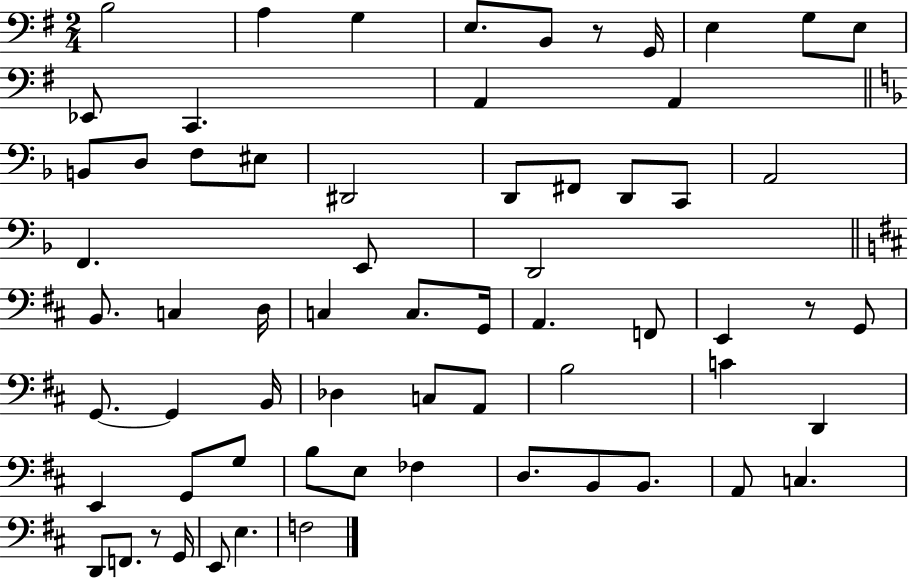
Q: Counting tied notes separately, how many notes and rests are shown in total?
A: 65